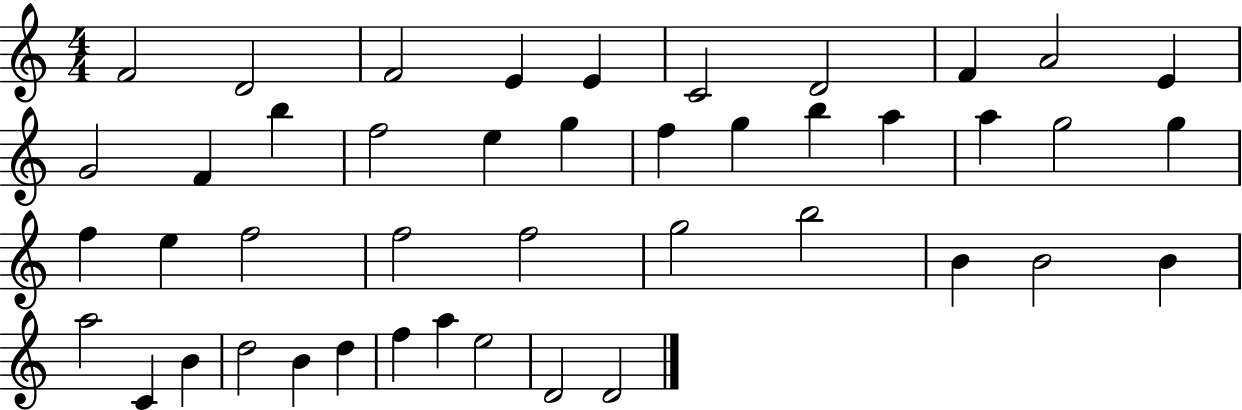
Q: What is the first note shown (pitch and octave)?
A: F4